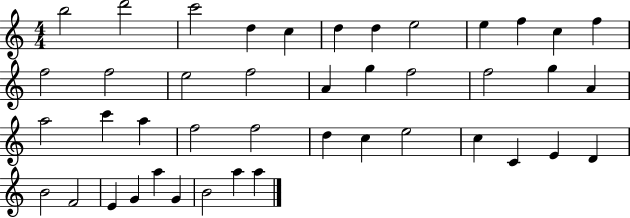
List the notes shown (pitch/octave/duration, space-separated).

B5/h D6/h C6/h D5/q C5/q D5/q D5/q E5/h E5/q F5/q C5/q F5/q F5/h F5/h E5/h F5/h A4/q G5/q F5/h F5/h G5/q A4/q A5/h C6/q A5/q F5/h F5/h D5/q C5/q E5/h C5/q C4/q E4/q D4/q B4/h F4/h E4/q G4/q A5/q G4/q B4/h A5/q A5/q